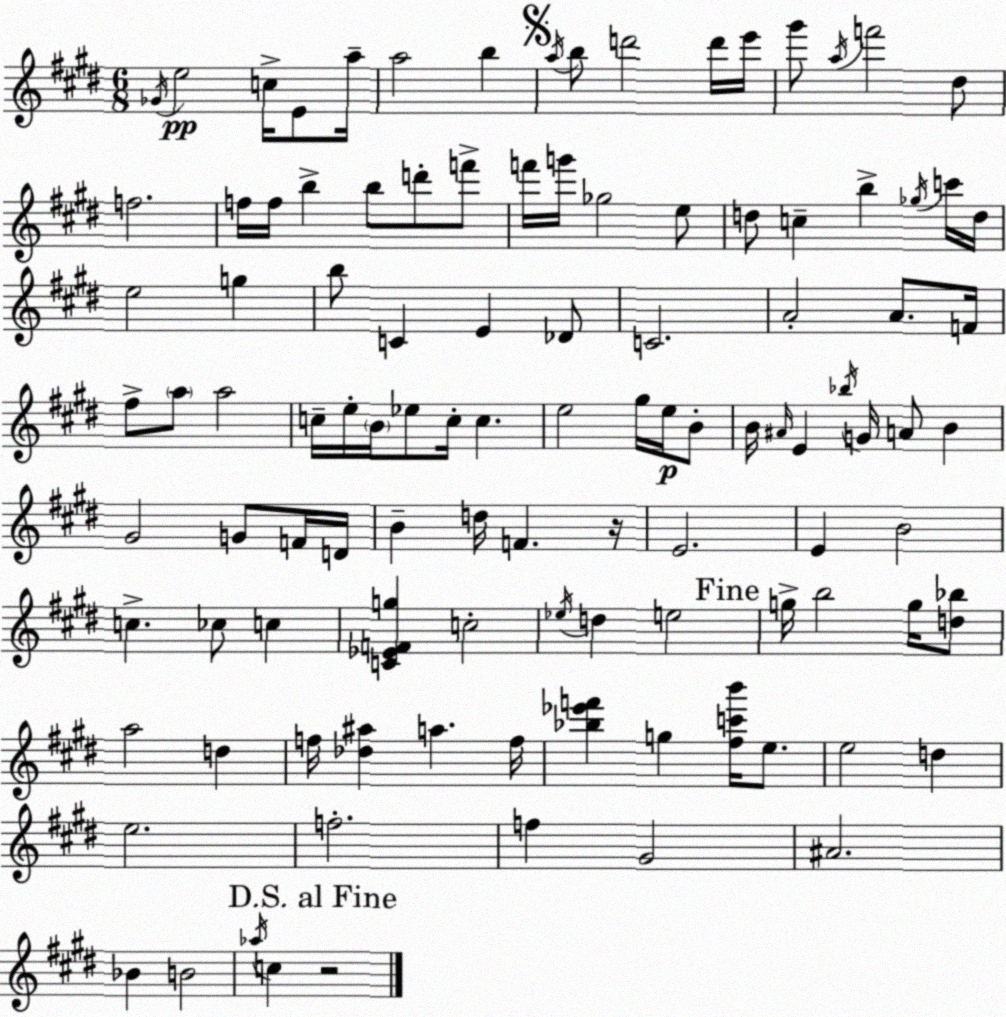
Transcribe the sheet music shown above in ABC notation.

X:1
T:
M:6/8
L:1/8
K:E
{/_G/2} !pp!e4 !accent!=c/2 E !tenuto!a/2 | a4 b2 !segno!| {/a/2} b =d'4 =d'/2 e'/2 | g' {/a/2} =f'4 d |
=f6 | =f/2 =f/2 !accent!b2 b .=d' !accent!=f' | =f'/2 =g'/2 _g4 e | =d !tenuto!=c2 !accent!b2 {/_g/2} =c'/2 =d/2 |
e4 =g2 | b =C2 E2 _D | =C6 | .A4 A3/2 =F/2 |
!accent!f a a4 | !tenuto!=c/2 .e/2 B/2 _e .=c/2 =c3 | e4 g/2 !p!e/2 .B | B/2 {^A/2} E2 {/_b/2} =G/2 =A =B2 |
G4 =G =F/2 =D/2 | !tenuto!B2 =d/2 =F3 z/2 | E6 | E2 B4 |
!accent!=c3 _c =c2 | [=C_E=F=g]2 .=c4 | {/_e/2} =d2 =e4 "^Fine"| !accent!=g/2 b4 =g/2 [=d_b] |
a4 =d2 | =f/2 [_d^a]2 =a3 =f/2 | [_b_e'=f']2 =g2 [^f=c'=b']/2 =e3/2 | e4 =d2 |
e6 | .=f6 | =f2 G4 | ^A6 |
_B2 =B4 | {/_a/2} =c2 z4 "^D.S. al Fine"|]